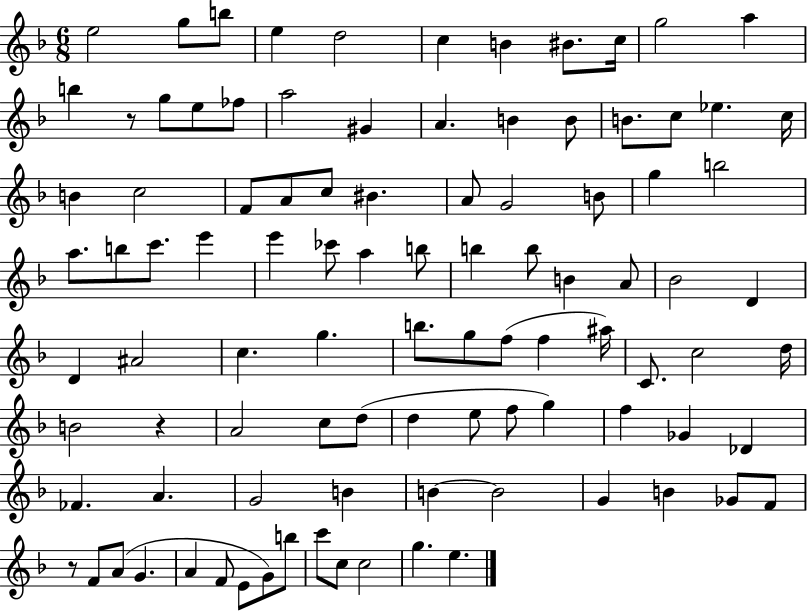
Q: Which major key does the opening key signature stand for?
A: F major